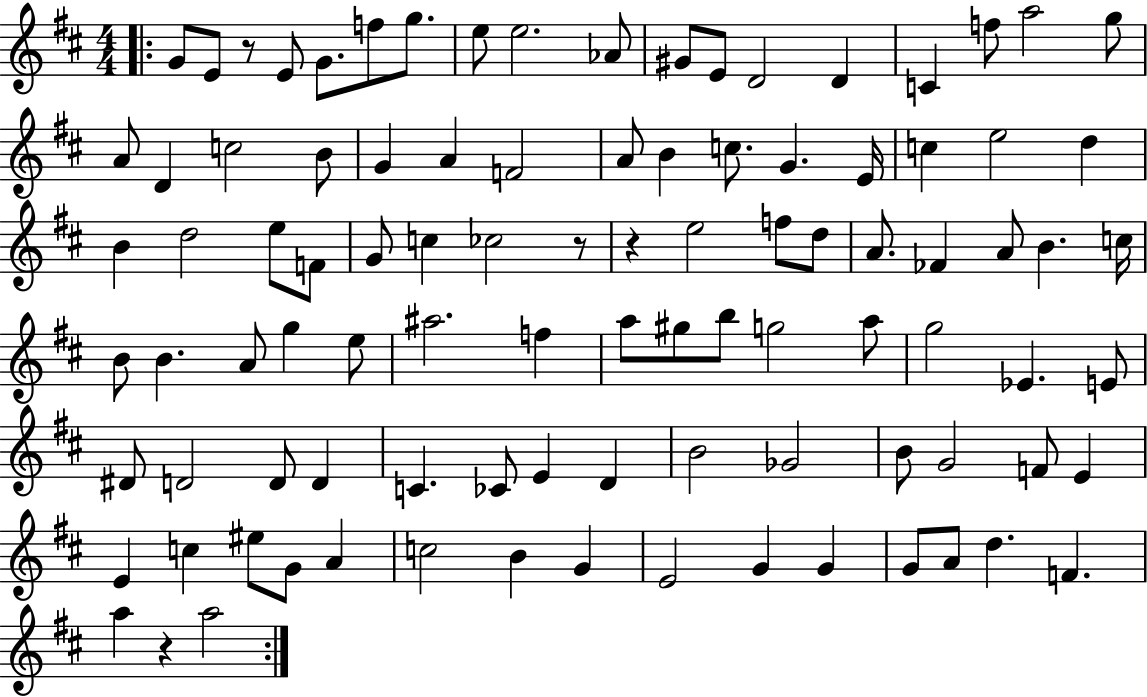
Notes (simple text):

G4/e E4/e R/e E4/e G4/e. F5/e G5/e. E5/e E5/h. Ab4/e G#4/e E4/e D4/h D4/q C4/q F5/e A5/h G5/e A4/e D4/q C5/h B4/e G4/q A4/q F4/h A4/e B4/q C5/e. G4/q. E4/s C5/q E5/h D5/q B4/q D5/h E5/e F4/e G4/e C5/q Cb5/h R/e R/q E5/h F5/e D5/e A4/e. Fb4/q A4/e B4/q. C5/s B4/e B4/q. A4/e G5/q E5/e A#5/h. F5/q A5/e G#5/e B5/e G5/h A5/e G5/h Eb4/q. E4/e D#4/e D4/h D4/e D4/q C4/q. Cb4/e E4/q D4/q B4/h Gb4/h B4/e G4/h F4/e E4/q E4/q C5/q E#5/e G4/e A4/q C5/h B4/q G4/q E4/h G4/q G4/q G4/e A4/e D5/q. F4/q. A5/q R/q A5/h